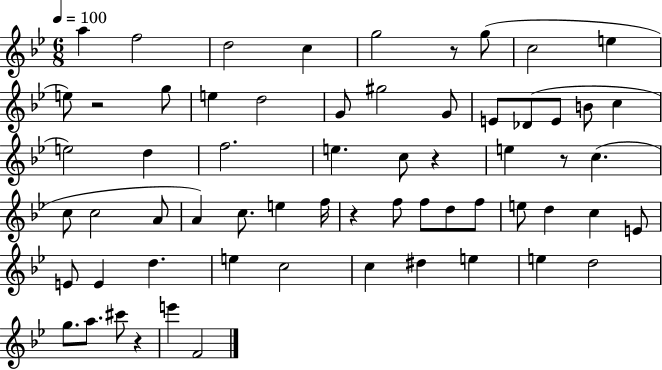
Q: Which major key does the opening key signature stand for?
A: Bb major